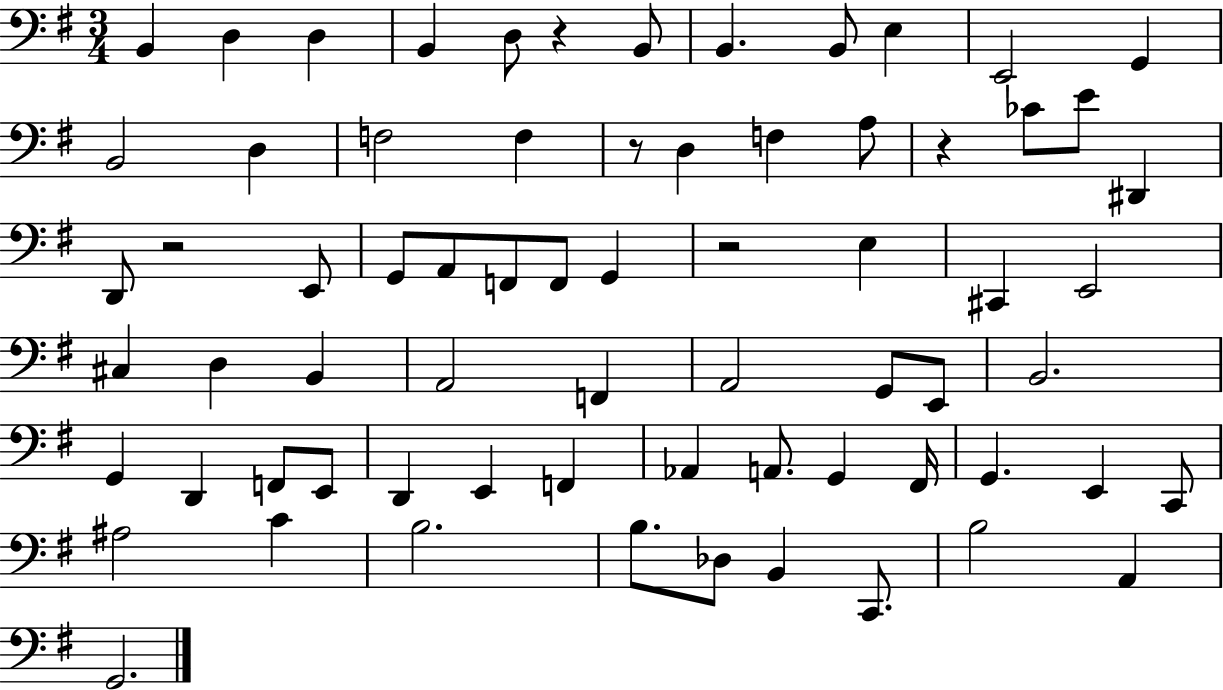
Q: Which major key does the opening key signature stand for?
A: G major